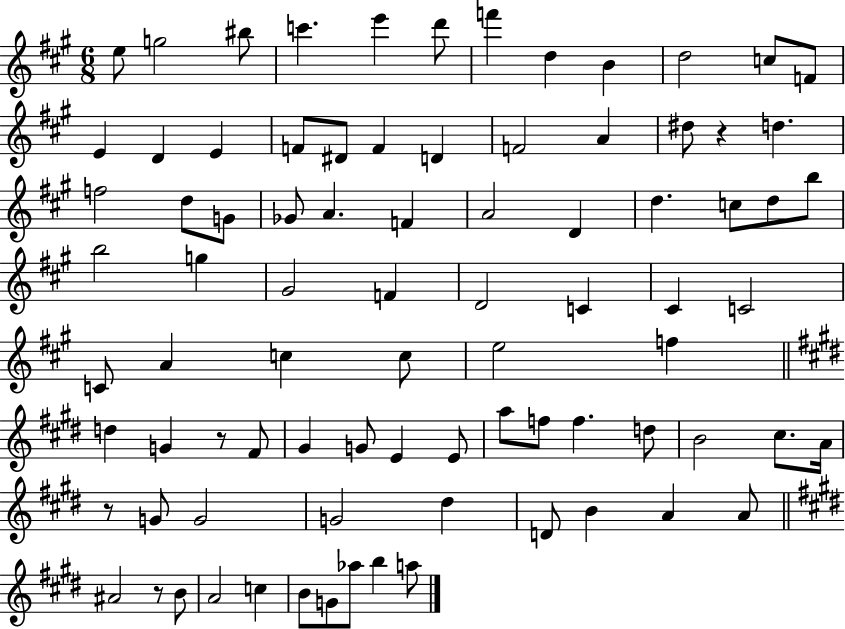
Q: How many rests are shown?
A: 4